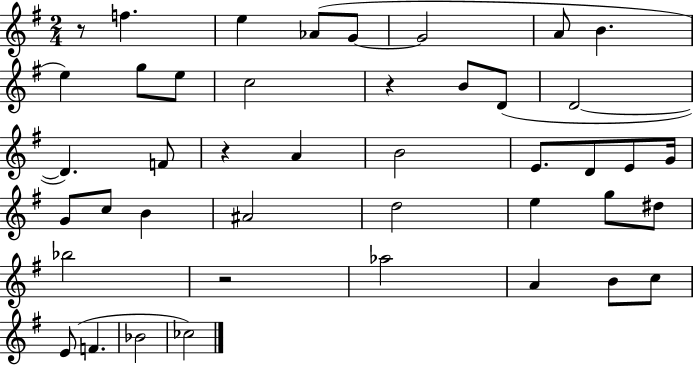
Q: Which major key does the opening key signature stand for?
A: G major